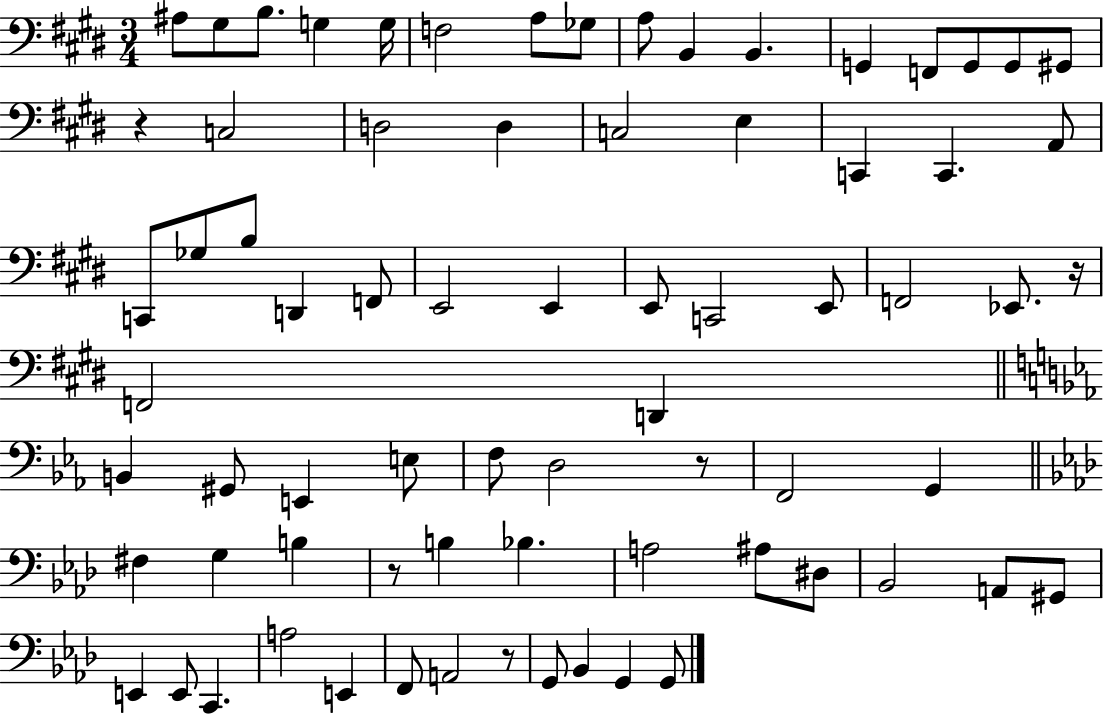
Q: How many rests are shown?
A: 5